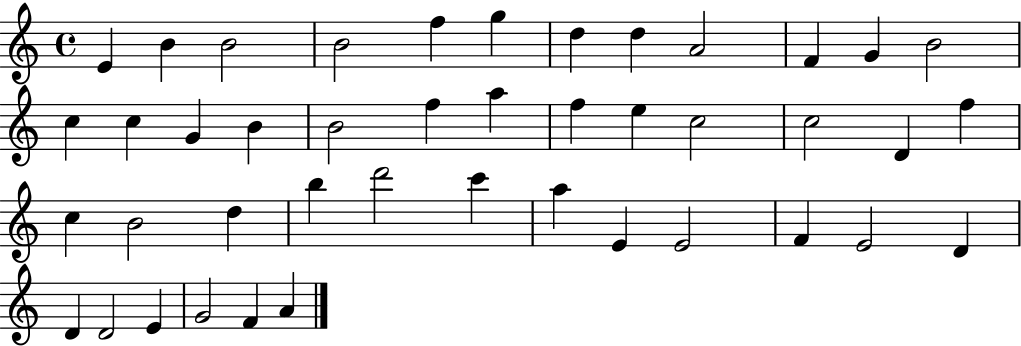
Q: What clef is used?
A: treble